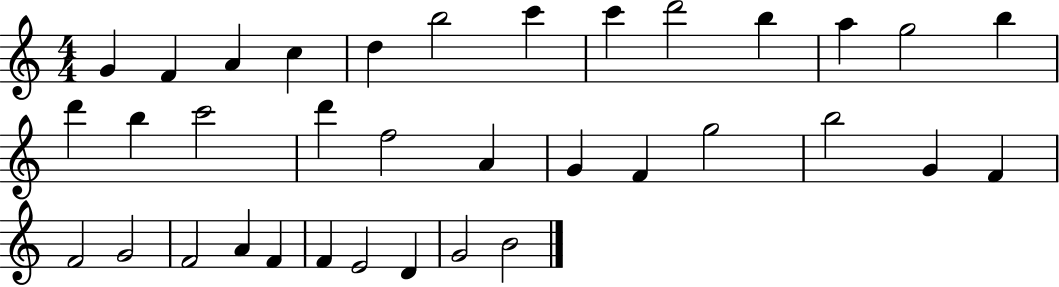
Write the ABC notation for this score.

X:1
T:
M:4/4
L:1/8
K:C
G2 F2 A2 c2 | d2 b4 c'2 | c'2 d'4 b2 | a2 g4 b2 |
d'2 b2 c'4 | d'2 f4 A2 | G2 F2 g4 | b4 G2 F2 |
F4 G4 | F4 A2 F2 | F2 E4 D2 | G4 B4 |]